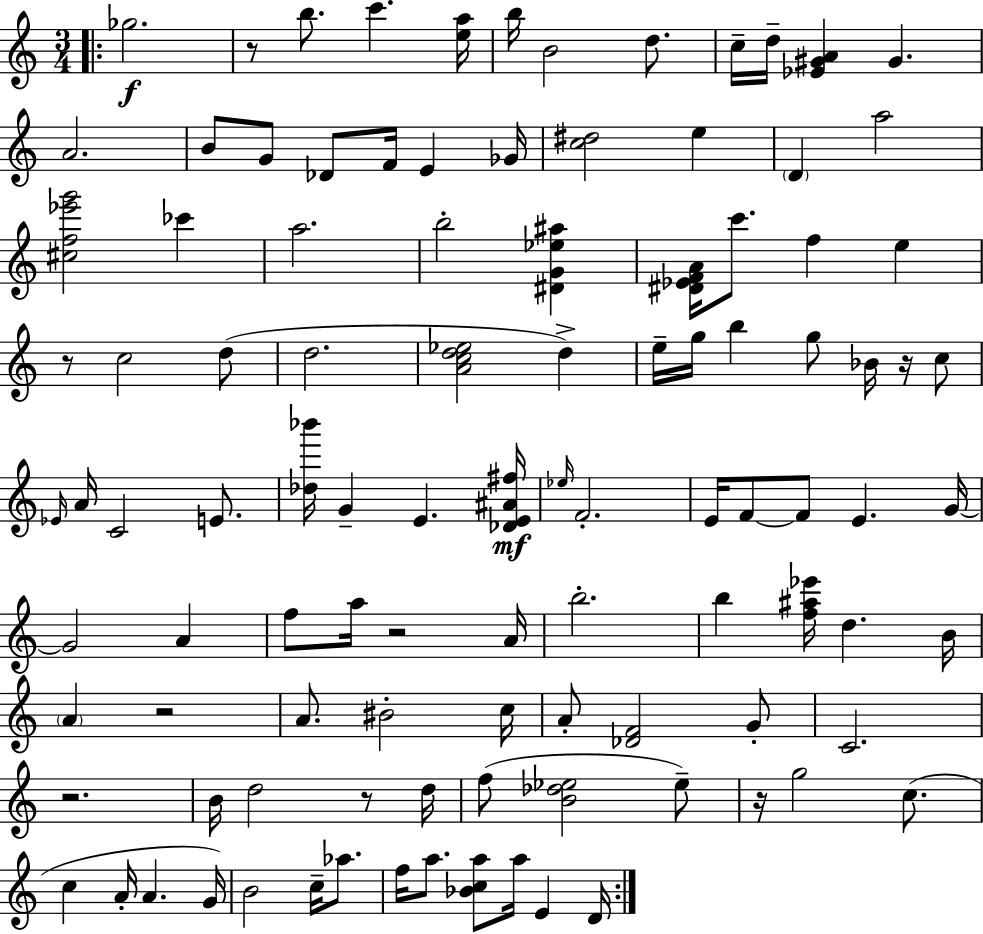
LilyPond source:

{
  \clef treble
  \numericTimeSignature
  \time 3/4
  \key c \major
  \repeat volta 2 { \bar ".|:" ges''2.\f | r8 b''8. c'''4. <e'' a''>16 | b''16 b'2 d''8. | c''16-- d''16-- <ees' gis' a'>4 gis'4. | \break a'2. | b'8 g'8 des'8 f'16 e'4 ges'16 | <c'' dis''>2 e''4 | \parenthesize d'4 a''2 | \break <cis'' f'' ees''' g'''>2 ces'''4 | a''2. | b''2-. <dis' g' ees'' ais''>4 | <dis' ees' f' a'>16 c'''8. f''4 e''4 | \break r8 c''2 d''8( | d''2. | <a' c'' d'' ees''>2 d''4->) | e''16-- g''16 b''4 g''8 bes'16 r16 c''8 | \break \grace { ees'16 } a'16 c'2 e'8. | <des'' bes'''>16 g'4-- e'4. <des' e' ais' fis''>16\mf | \grace { ees''16 } f'2.-. | e'16 f'8~ f'8 e'4. g'16~ | \break g'2 a'4 | f''8 a''16 r2 a'16 | b''2.-. | b''4 <f'' ais'' ees'''>16 d''4. b'16 | \break \parenthesize a'4 r2 | a'8. bis'2-. c''16 | a'8-. <des' f'>2 g'8-. | c'2. | \break r2. | b'16 d''2 r8 d''16 | f''8( <b' des'' ees''>2 ees''8--) | r16 g''2 c''8.( | \break c''4 a'16-. a'4. g'16) | b'2 c''16-- aes''8. | f''16 a''8. <bes' c'' a''>8 a''16 e'4 d'16 | }
}